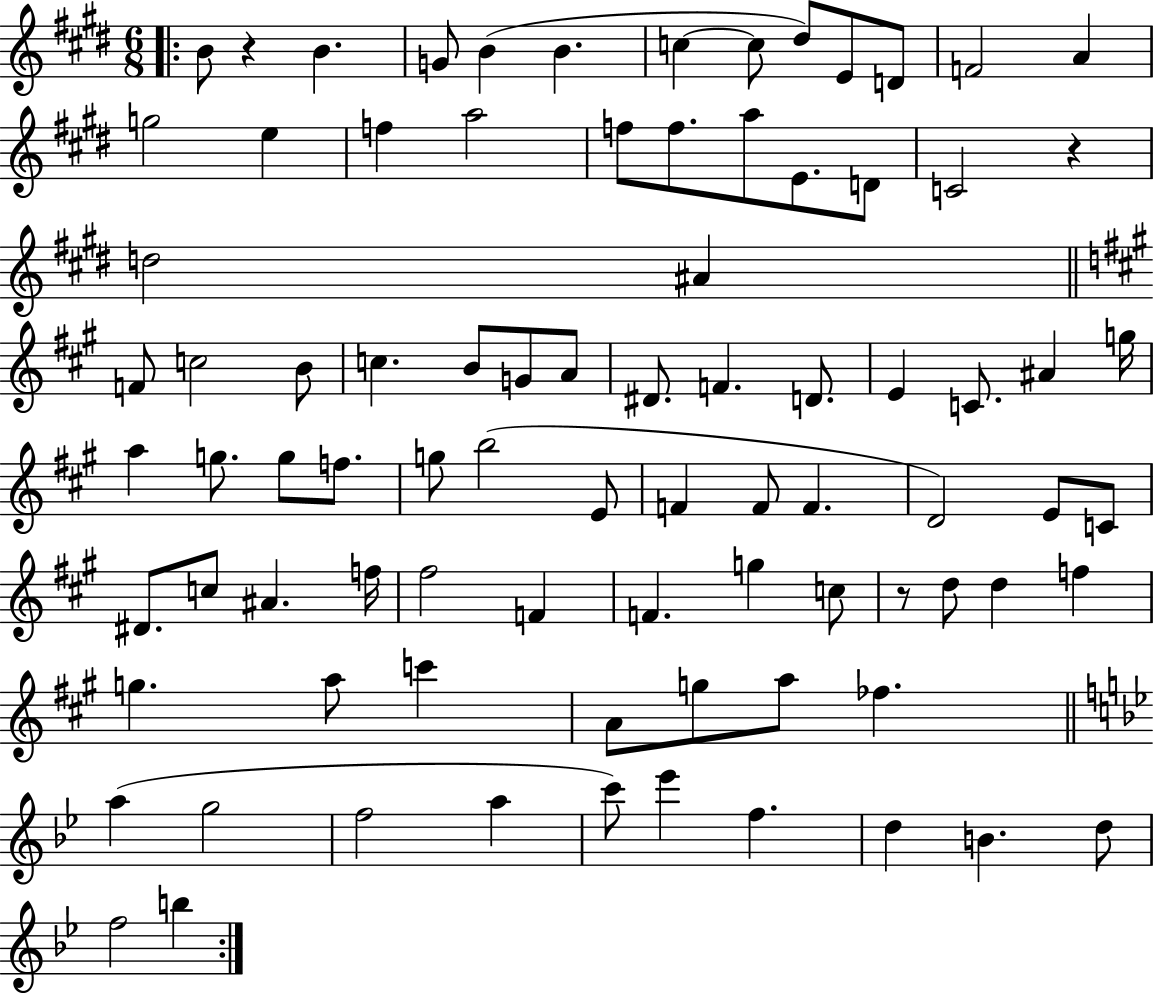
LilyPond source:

{
  \clef treble
  \numericTimeSignature
  \time 6/8
  \key e \major
  \repeat volta 2 { \bar ".|:" b'8 r4 b'4. | g'8 b'4( b'4. | c''4~ c''8 dis''8) e'8 d'8 | f'2 a'4 | \break g''2 e''4 | f''4 a''2 | f''8 f''8. a''8 e'8. d'8 | c'2 r4 | \break d''2 ais'4 | \bar "||" \break \key a \major f'8 c''2 b'8 | c''4. b'8 g'8 a'8 | dis'8. f'4. d'8. | e'4 c'8. ais'4 g''16 | \break a''4 g''8. g''8 f''8. | g''8 b''2( e'8 | f'4 f'8 f'4. | d'2) e'8 c'8 | \break dis'8. c''8 ais'4. f''16 | fis''2 f'4 | f'4. g''4 c''8 | r8 d''8 d''4 f''4 | \break g''4. a''8 c'''4 | a'8 g''8 a''8 fes''4. | \bar "||" \break \key bes \major a''4( g''2 | f''2 a''4 | c'''8) ees'''4 f''4. | d''4 b'4. d''8 | \break f''2 b''4 | }
}